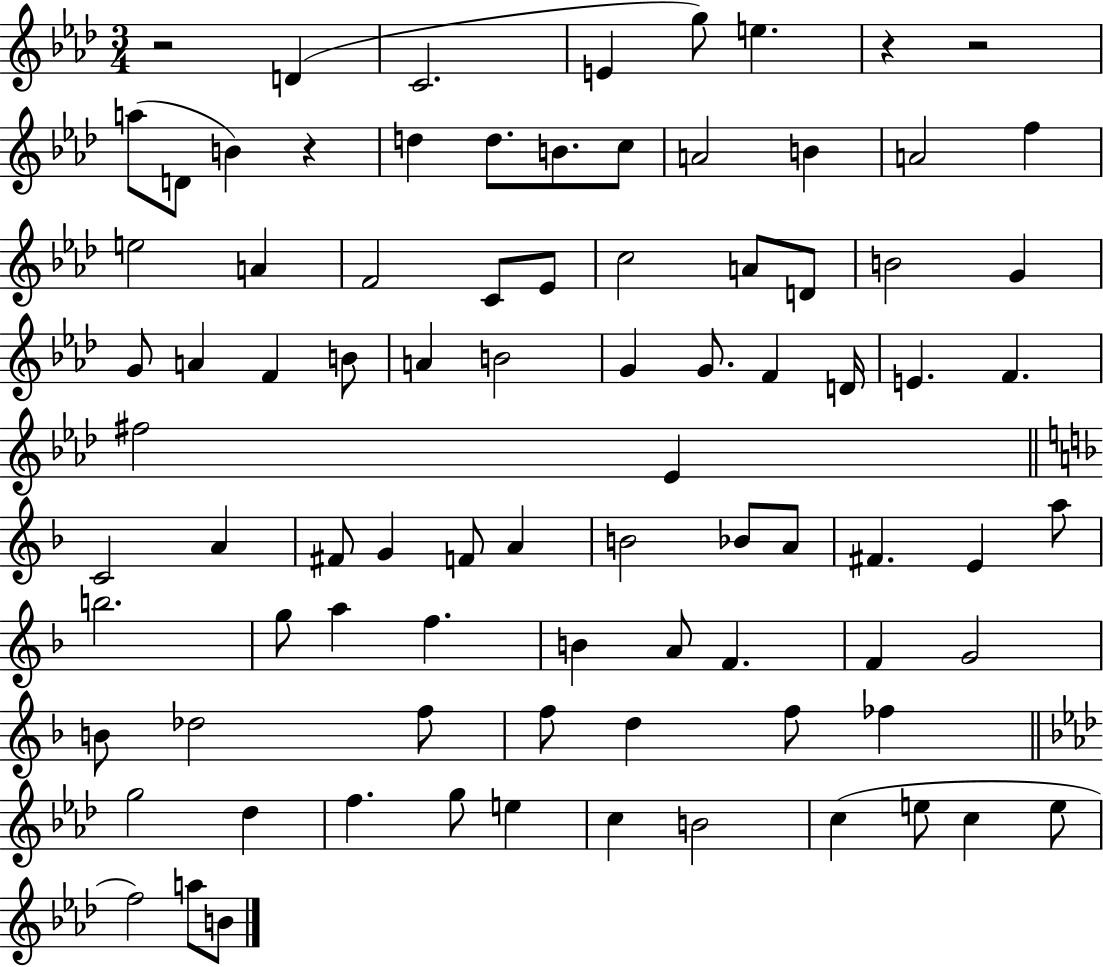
{
  \clef treble
  \numericTimeSignature
  \time 3/4
  \key aes \major
  r2 d'4( | c'2. | e'4 g''8) e''4. | r4 r2 | \break a''8( d'8 b'4) r4 | d''4 d''8. b'8. c''8 | a'2 b'4 | a'2 f''4 | \break e''2 a'4 | f'2 c'8 ees'8 | c''2 a'8 d'8 | b'2 g'4 | \break g'8 a'4 f'4 b'8 | a'4 b'2 | g'4 g'8. f'4 d'16 | e'4. f'4. | \break fis''2 ees'4 | \bar "||" \break \key f \major c'2 a'4 | fis'8 g'4 f'8 a'4 | b'2 bes'8 a'8 | fis'4. e'4 a''8 | \break b''2. | g''8 a''4 f''4. | b'4 a'8 f'4. | f'4 g'2 | \break b'8 des''2 f''8 | f''8 d''4 f''8 fes''4 | \bar "||" \break \key aes \major g''2 des''4 | f''4. g''8 e''4 | c''4 b'2 | c''4( e''8 c''4 e''8 | \break f''2) a''8 b'8 | \bar "|."
}